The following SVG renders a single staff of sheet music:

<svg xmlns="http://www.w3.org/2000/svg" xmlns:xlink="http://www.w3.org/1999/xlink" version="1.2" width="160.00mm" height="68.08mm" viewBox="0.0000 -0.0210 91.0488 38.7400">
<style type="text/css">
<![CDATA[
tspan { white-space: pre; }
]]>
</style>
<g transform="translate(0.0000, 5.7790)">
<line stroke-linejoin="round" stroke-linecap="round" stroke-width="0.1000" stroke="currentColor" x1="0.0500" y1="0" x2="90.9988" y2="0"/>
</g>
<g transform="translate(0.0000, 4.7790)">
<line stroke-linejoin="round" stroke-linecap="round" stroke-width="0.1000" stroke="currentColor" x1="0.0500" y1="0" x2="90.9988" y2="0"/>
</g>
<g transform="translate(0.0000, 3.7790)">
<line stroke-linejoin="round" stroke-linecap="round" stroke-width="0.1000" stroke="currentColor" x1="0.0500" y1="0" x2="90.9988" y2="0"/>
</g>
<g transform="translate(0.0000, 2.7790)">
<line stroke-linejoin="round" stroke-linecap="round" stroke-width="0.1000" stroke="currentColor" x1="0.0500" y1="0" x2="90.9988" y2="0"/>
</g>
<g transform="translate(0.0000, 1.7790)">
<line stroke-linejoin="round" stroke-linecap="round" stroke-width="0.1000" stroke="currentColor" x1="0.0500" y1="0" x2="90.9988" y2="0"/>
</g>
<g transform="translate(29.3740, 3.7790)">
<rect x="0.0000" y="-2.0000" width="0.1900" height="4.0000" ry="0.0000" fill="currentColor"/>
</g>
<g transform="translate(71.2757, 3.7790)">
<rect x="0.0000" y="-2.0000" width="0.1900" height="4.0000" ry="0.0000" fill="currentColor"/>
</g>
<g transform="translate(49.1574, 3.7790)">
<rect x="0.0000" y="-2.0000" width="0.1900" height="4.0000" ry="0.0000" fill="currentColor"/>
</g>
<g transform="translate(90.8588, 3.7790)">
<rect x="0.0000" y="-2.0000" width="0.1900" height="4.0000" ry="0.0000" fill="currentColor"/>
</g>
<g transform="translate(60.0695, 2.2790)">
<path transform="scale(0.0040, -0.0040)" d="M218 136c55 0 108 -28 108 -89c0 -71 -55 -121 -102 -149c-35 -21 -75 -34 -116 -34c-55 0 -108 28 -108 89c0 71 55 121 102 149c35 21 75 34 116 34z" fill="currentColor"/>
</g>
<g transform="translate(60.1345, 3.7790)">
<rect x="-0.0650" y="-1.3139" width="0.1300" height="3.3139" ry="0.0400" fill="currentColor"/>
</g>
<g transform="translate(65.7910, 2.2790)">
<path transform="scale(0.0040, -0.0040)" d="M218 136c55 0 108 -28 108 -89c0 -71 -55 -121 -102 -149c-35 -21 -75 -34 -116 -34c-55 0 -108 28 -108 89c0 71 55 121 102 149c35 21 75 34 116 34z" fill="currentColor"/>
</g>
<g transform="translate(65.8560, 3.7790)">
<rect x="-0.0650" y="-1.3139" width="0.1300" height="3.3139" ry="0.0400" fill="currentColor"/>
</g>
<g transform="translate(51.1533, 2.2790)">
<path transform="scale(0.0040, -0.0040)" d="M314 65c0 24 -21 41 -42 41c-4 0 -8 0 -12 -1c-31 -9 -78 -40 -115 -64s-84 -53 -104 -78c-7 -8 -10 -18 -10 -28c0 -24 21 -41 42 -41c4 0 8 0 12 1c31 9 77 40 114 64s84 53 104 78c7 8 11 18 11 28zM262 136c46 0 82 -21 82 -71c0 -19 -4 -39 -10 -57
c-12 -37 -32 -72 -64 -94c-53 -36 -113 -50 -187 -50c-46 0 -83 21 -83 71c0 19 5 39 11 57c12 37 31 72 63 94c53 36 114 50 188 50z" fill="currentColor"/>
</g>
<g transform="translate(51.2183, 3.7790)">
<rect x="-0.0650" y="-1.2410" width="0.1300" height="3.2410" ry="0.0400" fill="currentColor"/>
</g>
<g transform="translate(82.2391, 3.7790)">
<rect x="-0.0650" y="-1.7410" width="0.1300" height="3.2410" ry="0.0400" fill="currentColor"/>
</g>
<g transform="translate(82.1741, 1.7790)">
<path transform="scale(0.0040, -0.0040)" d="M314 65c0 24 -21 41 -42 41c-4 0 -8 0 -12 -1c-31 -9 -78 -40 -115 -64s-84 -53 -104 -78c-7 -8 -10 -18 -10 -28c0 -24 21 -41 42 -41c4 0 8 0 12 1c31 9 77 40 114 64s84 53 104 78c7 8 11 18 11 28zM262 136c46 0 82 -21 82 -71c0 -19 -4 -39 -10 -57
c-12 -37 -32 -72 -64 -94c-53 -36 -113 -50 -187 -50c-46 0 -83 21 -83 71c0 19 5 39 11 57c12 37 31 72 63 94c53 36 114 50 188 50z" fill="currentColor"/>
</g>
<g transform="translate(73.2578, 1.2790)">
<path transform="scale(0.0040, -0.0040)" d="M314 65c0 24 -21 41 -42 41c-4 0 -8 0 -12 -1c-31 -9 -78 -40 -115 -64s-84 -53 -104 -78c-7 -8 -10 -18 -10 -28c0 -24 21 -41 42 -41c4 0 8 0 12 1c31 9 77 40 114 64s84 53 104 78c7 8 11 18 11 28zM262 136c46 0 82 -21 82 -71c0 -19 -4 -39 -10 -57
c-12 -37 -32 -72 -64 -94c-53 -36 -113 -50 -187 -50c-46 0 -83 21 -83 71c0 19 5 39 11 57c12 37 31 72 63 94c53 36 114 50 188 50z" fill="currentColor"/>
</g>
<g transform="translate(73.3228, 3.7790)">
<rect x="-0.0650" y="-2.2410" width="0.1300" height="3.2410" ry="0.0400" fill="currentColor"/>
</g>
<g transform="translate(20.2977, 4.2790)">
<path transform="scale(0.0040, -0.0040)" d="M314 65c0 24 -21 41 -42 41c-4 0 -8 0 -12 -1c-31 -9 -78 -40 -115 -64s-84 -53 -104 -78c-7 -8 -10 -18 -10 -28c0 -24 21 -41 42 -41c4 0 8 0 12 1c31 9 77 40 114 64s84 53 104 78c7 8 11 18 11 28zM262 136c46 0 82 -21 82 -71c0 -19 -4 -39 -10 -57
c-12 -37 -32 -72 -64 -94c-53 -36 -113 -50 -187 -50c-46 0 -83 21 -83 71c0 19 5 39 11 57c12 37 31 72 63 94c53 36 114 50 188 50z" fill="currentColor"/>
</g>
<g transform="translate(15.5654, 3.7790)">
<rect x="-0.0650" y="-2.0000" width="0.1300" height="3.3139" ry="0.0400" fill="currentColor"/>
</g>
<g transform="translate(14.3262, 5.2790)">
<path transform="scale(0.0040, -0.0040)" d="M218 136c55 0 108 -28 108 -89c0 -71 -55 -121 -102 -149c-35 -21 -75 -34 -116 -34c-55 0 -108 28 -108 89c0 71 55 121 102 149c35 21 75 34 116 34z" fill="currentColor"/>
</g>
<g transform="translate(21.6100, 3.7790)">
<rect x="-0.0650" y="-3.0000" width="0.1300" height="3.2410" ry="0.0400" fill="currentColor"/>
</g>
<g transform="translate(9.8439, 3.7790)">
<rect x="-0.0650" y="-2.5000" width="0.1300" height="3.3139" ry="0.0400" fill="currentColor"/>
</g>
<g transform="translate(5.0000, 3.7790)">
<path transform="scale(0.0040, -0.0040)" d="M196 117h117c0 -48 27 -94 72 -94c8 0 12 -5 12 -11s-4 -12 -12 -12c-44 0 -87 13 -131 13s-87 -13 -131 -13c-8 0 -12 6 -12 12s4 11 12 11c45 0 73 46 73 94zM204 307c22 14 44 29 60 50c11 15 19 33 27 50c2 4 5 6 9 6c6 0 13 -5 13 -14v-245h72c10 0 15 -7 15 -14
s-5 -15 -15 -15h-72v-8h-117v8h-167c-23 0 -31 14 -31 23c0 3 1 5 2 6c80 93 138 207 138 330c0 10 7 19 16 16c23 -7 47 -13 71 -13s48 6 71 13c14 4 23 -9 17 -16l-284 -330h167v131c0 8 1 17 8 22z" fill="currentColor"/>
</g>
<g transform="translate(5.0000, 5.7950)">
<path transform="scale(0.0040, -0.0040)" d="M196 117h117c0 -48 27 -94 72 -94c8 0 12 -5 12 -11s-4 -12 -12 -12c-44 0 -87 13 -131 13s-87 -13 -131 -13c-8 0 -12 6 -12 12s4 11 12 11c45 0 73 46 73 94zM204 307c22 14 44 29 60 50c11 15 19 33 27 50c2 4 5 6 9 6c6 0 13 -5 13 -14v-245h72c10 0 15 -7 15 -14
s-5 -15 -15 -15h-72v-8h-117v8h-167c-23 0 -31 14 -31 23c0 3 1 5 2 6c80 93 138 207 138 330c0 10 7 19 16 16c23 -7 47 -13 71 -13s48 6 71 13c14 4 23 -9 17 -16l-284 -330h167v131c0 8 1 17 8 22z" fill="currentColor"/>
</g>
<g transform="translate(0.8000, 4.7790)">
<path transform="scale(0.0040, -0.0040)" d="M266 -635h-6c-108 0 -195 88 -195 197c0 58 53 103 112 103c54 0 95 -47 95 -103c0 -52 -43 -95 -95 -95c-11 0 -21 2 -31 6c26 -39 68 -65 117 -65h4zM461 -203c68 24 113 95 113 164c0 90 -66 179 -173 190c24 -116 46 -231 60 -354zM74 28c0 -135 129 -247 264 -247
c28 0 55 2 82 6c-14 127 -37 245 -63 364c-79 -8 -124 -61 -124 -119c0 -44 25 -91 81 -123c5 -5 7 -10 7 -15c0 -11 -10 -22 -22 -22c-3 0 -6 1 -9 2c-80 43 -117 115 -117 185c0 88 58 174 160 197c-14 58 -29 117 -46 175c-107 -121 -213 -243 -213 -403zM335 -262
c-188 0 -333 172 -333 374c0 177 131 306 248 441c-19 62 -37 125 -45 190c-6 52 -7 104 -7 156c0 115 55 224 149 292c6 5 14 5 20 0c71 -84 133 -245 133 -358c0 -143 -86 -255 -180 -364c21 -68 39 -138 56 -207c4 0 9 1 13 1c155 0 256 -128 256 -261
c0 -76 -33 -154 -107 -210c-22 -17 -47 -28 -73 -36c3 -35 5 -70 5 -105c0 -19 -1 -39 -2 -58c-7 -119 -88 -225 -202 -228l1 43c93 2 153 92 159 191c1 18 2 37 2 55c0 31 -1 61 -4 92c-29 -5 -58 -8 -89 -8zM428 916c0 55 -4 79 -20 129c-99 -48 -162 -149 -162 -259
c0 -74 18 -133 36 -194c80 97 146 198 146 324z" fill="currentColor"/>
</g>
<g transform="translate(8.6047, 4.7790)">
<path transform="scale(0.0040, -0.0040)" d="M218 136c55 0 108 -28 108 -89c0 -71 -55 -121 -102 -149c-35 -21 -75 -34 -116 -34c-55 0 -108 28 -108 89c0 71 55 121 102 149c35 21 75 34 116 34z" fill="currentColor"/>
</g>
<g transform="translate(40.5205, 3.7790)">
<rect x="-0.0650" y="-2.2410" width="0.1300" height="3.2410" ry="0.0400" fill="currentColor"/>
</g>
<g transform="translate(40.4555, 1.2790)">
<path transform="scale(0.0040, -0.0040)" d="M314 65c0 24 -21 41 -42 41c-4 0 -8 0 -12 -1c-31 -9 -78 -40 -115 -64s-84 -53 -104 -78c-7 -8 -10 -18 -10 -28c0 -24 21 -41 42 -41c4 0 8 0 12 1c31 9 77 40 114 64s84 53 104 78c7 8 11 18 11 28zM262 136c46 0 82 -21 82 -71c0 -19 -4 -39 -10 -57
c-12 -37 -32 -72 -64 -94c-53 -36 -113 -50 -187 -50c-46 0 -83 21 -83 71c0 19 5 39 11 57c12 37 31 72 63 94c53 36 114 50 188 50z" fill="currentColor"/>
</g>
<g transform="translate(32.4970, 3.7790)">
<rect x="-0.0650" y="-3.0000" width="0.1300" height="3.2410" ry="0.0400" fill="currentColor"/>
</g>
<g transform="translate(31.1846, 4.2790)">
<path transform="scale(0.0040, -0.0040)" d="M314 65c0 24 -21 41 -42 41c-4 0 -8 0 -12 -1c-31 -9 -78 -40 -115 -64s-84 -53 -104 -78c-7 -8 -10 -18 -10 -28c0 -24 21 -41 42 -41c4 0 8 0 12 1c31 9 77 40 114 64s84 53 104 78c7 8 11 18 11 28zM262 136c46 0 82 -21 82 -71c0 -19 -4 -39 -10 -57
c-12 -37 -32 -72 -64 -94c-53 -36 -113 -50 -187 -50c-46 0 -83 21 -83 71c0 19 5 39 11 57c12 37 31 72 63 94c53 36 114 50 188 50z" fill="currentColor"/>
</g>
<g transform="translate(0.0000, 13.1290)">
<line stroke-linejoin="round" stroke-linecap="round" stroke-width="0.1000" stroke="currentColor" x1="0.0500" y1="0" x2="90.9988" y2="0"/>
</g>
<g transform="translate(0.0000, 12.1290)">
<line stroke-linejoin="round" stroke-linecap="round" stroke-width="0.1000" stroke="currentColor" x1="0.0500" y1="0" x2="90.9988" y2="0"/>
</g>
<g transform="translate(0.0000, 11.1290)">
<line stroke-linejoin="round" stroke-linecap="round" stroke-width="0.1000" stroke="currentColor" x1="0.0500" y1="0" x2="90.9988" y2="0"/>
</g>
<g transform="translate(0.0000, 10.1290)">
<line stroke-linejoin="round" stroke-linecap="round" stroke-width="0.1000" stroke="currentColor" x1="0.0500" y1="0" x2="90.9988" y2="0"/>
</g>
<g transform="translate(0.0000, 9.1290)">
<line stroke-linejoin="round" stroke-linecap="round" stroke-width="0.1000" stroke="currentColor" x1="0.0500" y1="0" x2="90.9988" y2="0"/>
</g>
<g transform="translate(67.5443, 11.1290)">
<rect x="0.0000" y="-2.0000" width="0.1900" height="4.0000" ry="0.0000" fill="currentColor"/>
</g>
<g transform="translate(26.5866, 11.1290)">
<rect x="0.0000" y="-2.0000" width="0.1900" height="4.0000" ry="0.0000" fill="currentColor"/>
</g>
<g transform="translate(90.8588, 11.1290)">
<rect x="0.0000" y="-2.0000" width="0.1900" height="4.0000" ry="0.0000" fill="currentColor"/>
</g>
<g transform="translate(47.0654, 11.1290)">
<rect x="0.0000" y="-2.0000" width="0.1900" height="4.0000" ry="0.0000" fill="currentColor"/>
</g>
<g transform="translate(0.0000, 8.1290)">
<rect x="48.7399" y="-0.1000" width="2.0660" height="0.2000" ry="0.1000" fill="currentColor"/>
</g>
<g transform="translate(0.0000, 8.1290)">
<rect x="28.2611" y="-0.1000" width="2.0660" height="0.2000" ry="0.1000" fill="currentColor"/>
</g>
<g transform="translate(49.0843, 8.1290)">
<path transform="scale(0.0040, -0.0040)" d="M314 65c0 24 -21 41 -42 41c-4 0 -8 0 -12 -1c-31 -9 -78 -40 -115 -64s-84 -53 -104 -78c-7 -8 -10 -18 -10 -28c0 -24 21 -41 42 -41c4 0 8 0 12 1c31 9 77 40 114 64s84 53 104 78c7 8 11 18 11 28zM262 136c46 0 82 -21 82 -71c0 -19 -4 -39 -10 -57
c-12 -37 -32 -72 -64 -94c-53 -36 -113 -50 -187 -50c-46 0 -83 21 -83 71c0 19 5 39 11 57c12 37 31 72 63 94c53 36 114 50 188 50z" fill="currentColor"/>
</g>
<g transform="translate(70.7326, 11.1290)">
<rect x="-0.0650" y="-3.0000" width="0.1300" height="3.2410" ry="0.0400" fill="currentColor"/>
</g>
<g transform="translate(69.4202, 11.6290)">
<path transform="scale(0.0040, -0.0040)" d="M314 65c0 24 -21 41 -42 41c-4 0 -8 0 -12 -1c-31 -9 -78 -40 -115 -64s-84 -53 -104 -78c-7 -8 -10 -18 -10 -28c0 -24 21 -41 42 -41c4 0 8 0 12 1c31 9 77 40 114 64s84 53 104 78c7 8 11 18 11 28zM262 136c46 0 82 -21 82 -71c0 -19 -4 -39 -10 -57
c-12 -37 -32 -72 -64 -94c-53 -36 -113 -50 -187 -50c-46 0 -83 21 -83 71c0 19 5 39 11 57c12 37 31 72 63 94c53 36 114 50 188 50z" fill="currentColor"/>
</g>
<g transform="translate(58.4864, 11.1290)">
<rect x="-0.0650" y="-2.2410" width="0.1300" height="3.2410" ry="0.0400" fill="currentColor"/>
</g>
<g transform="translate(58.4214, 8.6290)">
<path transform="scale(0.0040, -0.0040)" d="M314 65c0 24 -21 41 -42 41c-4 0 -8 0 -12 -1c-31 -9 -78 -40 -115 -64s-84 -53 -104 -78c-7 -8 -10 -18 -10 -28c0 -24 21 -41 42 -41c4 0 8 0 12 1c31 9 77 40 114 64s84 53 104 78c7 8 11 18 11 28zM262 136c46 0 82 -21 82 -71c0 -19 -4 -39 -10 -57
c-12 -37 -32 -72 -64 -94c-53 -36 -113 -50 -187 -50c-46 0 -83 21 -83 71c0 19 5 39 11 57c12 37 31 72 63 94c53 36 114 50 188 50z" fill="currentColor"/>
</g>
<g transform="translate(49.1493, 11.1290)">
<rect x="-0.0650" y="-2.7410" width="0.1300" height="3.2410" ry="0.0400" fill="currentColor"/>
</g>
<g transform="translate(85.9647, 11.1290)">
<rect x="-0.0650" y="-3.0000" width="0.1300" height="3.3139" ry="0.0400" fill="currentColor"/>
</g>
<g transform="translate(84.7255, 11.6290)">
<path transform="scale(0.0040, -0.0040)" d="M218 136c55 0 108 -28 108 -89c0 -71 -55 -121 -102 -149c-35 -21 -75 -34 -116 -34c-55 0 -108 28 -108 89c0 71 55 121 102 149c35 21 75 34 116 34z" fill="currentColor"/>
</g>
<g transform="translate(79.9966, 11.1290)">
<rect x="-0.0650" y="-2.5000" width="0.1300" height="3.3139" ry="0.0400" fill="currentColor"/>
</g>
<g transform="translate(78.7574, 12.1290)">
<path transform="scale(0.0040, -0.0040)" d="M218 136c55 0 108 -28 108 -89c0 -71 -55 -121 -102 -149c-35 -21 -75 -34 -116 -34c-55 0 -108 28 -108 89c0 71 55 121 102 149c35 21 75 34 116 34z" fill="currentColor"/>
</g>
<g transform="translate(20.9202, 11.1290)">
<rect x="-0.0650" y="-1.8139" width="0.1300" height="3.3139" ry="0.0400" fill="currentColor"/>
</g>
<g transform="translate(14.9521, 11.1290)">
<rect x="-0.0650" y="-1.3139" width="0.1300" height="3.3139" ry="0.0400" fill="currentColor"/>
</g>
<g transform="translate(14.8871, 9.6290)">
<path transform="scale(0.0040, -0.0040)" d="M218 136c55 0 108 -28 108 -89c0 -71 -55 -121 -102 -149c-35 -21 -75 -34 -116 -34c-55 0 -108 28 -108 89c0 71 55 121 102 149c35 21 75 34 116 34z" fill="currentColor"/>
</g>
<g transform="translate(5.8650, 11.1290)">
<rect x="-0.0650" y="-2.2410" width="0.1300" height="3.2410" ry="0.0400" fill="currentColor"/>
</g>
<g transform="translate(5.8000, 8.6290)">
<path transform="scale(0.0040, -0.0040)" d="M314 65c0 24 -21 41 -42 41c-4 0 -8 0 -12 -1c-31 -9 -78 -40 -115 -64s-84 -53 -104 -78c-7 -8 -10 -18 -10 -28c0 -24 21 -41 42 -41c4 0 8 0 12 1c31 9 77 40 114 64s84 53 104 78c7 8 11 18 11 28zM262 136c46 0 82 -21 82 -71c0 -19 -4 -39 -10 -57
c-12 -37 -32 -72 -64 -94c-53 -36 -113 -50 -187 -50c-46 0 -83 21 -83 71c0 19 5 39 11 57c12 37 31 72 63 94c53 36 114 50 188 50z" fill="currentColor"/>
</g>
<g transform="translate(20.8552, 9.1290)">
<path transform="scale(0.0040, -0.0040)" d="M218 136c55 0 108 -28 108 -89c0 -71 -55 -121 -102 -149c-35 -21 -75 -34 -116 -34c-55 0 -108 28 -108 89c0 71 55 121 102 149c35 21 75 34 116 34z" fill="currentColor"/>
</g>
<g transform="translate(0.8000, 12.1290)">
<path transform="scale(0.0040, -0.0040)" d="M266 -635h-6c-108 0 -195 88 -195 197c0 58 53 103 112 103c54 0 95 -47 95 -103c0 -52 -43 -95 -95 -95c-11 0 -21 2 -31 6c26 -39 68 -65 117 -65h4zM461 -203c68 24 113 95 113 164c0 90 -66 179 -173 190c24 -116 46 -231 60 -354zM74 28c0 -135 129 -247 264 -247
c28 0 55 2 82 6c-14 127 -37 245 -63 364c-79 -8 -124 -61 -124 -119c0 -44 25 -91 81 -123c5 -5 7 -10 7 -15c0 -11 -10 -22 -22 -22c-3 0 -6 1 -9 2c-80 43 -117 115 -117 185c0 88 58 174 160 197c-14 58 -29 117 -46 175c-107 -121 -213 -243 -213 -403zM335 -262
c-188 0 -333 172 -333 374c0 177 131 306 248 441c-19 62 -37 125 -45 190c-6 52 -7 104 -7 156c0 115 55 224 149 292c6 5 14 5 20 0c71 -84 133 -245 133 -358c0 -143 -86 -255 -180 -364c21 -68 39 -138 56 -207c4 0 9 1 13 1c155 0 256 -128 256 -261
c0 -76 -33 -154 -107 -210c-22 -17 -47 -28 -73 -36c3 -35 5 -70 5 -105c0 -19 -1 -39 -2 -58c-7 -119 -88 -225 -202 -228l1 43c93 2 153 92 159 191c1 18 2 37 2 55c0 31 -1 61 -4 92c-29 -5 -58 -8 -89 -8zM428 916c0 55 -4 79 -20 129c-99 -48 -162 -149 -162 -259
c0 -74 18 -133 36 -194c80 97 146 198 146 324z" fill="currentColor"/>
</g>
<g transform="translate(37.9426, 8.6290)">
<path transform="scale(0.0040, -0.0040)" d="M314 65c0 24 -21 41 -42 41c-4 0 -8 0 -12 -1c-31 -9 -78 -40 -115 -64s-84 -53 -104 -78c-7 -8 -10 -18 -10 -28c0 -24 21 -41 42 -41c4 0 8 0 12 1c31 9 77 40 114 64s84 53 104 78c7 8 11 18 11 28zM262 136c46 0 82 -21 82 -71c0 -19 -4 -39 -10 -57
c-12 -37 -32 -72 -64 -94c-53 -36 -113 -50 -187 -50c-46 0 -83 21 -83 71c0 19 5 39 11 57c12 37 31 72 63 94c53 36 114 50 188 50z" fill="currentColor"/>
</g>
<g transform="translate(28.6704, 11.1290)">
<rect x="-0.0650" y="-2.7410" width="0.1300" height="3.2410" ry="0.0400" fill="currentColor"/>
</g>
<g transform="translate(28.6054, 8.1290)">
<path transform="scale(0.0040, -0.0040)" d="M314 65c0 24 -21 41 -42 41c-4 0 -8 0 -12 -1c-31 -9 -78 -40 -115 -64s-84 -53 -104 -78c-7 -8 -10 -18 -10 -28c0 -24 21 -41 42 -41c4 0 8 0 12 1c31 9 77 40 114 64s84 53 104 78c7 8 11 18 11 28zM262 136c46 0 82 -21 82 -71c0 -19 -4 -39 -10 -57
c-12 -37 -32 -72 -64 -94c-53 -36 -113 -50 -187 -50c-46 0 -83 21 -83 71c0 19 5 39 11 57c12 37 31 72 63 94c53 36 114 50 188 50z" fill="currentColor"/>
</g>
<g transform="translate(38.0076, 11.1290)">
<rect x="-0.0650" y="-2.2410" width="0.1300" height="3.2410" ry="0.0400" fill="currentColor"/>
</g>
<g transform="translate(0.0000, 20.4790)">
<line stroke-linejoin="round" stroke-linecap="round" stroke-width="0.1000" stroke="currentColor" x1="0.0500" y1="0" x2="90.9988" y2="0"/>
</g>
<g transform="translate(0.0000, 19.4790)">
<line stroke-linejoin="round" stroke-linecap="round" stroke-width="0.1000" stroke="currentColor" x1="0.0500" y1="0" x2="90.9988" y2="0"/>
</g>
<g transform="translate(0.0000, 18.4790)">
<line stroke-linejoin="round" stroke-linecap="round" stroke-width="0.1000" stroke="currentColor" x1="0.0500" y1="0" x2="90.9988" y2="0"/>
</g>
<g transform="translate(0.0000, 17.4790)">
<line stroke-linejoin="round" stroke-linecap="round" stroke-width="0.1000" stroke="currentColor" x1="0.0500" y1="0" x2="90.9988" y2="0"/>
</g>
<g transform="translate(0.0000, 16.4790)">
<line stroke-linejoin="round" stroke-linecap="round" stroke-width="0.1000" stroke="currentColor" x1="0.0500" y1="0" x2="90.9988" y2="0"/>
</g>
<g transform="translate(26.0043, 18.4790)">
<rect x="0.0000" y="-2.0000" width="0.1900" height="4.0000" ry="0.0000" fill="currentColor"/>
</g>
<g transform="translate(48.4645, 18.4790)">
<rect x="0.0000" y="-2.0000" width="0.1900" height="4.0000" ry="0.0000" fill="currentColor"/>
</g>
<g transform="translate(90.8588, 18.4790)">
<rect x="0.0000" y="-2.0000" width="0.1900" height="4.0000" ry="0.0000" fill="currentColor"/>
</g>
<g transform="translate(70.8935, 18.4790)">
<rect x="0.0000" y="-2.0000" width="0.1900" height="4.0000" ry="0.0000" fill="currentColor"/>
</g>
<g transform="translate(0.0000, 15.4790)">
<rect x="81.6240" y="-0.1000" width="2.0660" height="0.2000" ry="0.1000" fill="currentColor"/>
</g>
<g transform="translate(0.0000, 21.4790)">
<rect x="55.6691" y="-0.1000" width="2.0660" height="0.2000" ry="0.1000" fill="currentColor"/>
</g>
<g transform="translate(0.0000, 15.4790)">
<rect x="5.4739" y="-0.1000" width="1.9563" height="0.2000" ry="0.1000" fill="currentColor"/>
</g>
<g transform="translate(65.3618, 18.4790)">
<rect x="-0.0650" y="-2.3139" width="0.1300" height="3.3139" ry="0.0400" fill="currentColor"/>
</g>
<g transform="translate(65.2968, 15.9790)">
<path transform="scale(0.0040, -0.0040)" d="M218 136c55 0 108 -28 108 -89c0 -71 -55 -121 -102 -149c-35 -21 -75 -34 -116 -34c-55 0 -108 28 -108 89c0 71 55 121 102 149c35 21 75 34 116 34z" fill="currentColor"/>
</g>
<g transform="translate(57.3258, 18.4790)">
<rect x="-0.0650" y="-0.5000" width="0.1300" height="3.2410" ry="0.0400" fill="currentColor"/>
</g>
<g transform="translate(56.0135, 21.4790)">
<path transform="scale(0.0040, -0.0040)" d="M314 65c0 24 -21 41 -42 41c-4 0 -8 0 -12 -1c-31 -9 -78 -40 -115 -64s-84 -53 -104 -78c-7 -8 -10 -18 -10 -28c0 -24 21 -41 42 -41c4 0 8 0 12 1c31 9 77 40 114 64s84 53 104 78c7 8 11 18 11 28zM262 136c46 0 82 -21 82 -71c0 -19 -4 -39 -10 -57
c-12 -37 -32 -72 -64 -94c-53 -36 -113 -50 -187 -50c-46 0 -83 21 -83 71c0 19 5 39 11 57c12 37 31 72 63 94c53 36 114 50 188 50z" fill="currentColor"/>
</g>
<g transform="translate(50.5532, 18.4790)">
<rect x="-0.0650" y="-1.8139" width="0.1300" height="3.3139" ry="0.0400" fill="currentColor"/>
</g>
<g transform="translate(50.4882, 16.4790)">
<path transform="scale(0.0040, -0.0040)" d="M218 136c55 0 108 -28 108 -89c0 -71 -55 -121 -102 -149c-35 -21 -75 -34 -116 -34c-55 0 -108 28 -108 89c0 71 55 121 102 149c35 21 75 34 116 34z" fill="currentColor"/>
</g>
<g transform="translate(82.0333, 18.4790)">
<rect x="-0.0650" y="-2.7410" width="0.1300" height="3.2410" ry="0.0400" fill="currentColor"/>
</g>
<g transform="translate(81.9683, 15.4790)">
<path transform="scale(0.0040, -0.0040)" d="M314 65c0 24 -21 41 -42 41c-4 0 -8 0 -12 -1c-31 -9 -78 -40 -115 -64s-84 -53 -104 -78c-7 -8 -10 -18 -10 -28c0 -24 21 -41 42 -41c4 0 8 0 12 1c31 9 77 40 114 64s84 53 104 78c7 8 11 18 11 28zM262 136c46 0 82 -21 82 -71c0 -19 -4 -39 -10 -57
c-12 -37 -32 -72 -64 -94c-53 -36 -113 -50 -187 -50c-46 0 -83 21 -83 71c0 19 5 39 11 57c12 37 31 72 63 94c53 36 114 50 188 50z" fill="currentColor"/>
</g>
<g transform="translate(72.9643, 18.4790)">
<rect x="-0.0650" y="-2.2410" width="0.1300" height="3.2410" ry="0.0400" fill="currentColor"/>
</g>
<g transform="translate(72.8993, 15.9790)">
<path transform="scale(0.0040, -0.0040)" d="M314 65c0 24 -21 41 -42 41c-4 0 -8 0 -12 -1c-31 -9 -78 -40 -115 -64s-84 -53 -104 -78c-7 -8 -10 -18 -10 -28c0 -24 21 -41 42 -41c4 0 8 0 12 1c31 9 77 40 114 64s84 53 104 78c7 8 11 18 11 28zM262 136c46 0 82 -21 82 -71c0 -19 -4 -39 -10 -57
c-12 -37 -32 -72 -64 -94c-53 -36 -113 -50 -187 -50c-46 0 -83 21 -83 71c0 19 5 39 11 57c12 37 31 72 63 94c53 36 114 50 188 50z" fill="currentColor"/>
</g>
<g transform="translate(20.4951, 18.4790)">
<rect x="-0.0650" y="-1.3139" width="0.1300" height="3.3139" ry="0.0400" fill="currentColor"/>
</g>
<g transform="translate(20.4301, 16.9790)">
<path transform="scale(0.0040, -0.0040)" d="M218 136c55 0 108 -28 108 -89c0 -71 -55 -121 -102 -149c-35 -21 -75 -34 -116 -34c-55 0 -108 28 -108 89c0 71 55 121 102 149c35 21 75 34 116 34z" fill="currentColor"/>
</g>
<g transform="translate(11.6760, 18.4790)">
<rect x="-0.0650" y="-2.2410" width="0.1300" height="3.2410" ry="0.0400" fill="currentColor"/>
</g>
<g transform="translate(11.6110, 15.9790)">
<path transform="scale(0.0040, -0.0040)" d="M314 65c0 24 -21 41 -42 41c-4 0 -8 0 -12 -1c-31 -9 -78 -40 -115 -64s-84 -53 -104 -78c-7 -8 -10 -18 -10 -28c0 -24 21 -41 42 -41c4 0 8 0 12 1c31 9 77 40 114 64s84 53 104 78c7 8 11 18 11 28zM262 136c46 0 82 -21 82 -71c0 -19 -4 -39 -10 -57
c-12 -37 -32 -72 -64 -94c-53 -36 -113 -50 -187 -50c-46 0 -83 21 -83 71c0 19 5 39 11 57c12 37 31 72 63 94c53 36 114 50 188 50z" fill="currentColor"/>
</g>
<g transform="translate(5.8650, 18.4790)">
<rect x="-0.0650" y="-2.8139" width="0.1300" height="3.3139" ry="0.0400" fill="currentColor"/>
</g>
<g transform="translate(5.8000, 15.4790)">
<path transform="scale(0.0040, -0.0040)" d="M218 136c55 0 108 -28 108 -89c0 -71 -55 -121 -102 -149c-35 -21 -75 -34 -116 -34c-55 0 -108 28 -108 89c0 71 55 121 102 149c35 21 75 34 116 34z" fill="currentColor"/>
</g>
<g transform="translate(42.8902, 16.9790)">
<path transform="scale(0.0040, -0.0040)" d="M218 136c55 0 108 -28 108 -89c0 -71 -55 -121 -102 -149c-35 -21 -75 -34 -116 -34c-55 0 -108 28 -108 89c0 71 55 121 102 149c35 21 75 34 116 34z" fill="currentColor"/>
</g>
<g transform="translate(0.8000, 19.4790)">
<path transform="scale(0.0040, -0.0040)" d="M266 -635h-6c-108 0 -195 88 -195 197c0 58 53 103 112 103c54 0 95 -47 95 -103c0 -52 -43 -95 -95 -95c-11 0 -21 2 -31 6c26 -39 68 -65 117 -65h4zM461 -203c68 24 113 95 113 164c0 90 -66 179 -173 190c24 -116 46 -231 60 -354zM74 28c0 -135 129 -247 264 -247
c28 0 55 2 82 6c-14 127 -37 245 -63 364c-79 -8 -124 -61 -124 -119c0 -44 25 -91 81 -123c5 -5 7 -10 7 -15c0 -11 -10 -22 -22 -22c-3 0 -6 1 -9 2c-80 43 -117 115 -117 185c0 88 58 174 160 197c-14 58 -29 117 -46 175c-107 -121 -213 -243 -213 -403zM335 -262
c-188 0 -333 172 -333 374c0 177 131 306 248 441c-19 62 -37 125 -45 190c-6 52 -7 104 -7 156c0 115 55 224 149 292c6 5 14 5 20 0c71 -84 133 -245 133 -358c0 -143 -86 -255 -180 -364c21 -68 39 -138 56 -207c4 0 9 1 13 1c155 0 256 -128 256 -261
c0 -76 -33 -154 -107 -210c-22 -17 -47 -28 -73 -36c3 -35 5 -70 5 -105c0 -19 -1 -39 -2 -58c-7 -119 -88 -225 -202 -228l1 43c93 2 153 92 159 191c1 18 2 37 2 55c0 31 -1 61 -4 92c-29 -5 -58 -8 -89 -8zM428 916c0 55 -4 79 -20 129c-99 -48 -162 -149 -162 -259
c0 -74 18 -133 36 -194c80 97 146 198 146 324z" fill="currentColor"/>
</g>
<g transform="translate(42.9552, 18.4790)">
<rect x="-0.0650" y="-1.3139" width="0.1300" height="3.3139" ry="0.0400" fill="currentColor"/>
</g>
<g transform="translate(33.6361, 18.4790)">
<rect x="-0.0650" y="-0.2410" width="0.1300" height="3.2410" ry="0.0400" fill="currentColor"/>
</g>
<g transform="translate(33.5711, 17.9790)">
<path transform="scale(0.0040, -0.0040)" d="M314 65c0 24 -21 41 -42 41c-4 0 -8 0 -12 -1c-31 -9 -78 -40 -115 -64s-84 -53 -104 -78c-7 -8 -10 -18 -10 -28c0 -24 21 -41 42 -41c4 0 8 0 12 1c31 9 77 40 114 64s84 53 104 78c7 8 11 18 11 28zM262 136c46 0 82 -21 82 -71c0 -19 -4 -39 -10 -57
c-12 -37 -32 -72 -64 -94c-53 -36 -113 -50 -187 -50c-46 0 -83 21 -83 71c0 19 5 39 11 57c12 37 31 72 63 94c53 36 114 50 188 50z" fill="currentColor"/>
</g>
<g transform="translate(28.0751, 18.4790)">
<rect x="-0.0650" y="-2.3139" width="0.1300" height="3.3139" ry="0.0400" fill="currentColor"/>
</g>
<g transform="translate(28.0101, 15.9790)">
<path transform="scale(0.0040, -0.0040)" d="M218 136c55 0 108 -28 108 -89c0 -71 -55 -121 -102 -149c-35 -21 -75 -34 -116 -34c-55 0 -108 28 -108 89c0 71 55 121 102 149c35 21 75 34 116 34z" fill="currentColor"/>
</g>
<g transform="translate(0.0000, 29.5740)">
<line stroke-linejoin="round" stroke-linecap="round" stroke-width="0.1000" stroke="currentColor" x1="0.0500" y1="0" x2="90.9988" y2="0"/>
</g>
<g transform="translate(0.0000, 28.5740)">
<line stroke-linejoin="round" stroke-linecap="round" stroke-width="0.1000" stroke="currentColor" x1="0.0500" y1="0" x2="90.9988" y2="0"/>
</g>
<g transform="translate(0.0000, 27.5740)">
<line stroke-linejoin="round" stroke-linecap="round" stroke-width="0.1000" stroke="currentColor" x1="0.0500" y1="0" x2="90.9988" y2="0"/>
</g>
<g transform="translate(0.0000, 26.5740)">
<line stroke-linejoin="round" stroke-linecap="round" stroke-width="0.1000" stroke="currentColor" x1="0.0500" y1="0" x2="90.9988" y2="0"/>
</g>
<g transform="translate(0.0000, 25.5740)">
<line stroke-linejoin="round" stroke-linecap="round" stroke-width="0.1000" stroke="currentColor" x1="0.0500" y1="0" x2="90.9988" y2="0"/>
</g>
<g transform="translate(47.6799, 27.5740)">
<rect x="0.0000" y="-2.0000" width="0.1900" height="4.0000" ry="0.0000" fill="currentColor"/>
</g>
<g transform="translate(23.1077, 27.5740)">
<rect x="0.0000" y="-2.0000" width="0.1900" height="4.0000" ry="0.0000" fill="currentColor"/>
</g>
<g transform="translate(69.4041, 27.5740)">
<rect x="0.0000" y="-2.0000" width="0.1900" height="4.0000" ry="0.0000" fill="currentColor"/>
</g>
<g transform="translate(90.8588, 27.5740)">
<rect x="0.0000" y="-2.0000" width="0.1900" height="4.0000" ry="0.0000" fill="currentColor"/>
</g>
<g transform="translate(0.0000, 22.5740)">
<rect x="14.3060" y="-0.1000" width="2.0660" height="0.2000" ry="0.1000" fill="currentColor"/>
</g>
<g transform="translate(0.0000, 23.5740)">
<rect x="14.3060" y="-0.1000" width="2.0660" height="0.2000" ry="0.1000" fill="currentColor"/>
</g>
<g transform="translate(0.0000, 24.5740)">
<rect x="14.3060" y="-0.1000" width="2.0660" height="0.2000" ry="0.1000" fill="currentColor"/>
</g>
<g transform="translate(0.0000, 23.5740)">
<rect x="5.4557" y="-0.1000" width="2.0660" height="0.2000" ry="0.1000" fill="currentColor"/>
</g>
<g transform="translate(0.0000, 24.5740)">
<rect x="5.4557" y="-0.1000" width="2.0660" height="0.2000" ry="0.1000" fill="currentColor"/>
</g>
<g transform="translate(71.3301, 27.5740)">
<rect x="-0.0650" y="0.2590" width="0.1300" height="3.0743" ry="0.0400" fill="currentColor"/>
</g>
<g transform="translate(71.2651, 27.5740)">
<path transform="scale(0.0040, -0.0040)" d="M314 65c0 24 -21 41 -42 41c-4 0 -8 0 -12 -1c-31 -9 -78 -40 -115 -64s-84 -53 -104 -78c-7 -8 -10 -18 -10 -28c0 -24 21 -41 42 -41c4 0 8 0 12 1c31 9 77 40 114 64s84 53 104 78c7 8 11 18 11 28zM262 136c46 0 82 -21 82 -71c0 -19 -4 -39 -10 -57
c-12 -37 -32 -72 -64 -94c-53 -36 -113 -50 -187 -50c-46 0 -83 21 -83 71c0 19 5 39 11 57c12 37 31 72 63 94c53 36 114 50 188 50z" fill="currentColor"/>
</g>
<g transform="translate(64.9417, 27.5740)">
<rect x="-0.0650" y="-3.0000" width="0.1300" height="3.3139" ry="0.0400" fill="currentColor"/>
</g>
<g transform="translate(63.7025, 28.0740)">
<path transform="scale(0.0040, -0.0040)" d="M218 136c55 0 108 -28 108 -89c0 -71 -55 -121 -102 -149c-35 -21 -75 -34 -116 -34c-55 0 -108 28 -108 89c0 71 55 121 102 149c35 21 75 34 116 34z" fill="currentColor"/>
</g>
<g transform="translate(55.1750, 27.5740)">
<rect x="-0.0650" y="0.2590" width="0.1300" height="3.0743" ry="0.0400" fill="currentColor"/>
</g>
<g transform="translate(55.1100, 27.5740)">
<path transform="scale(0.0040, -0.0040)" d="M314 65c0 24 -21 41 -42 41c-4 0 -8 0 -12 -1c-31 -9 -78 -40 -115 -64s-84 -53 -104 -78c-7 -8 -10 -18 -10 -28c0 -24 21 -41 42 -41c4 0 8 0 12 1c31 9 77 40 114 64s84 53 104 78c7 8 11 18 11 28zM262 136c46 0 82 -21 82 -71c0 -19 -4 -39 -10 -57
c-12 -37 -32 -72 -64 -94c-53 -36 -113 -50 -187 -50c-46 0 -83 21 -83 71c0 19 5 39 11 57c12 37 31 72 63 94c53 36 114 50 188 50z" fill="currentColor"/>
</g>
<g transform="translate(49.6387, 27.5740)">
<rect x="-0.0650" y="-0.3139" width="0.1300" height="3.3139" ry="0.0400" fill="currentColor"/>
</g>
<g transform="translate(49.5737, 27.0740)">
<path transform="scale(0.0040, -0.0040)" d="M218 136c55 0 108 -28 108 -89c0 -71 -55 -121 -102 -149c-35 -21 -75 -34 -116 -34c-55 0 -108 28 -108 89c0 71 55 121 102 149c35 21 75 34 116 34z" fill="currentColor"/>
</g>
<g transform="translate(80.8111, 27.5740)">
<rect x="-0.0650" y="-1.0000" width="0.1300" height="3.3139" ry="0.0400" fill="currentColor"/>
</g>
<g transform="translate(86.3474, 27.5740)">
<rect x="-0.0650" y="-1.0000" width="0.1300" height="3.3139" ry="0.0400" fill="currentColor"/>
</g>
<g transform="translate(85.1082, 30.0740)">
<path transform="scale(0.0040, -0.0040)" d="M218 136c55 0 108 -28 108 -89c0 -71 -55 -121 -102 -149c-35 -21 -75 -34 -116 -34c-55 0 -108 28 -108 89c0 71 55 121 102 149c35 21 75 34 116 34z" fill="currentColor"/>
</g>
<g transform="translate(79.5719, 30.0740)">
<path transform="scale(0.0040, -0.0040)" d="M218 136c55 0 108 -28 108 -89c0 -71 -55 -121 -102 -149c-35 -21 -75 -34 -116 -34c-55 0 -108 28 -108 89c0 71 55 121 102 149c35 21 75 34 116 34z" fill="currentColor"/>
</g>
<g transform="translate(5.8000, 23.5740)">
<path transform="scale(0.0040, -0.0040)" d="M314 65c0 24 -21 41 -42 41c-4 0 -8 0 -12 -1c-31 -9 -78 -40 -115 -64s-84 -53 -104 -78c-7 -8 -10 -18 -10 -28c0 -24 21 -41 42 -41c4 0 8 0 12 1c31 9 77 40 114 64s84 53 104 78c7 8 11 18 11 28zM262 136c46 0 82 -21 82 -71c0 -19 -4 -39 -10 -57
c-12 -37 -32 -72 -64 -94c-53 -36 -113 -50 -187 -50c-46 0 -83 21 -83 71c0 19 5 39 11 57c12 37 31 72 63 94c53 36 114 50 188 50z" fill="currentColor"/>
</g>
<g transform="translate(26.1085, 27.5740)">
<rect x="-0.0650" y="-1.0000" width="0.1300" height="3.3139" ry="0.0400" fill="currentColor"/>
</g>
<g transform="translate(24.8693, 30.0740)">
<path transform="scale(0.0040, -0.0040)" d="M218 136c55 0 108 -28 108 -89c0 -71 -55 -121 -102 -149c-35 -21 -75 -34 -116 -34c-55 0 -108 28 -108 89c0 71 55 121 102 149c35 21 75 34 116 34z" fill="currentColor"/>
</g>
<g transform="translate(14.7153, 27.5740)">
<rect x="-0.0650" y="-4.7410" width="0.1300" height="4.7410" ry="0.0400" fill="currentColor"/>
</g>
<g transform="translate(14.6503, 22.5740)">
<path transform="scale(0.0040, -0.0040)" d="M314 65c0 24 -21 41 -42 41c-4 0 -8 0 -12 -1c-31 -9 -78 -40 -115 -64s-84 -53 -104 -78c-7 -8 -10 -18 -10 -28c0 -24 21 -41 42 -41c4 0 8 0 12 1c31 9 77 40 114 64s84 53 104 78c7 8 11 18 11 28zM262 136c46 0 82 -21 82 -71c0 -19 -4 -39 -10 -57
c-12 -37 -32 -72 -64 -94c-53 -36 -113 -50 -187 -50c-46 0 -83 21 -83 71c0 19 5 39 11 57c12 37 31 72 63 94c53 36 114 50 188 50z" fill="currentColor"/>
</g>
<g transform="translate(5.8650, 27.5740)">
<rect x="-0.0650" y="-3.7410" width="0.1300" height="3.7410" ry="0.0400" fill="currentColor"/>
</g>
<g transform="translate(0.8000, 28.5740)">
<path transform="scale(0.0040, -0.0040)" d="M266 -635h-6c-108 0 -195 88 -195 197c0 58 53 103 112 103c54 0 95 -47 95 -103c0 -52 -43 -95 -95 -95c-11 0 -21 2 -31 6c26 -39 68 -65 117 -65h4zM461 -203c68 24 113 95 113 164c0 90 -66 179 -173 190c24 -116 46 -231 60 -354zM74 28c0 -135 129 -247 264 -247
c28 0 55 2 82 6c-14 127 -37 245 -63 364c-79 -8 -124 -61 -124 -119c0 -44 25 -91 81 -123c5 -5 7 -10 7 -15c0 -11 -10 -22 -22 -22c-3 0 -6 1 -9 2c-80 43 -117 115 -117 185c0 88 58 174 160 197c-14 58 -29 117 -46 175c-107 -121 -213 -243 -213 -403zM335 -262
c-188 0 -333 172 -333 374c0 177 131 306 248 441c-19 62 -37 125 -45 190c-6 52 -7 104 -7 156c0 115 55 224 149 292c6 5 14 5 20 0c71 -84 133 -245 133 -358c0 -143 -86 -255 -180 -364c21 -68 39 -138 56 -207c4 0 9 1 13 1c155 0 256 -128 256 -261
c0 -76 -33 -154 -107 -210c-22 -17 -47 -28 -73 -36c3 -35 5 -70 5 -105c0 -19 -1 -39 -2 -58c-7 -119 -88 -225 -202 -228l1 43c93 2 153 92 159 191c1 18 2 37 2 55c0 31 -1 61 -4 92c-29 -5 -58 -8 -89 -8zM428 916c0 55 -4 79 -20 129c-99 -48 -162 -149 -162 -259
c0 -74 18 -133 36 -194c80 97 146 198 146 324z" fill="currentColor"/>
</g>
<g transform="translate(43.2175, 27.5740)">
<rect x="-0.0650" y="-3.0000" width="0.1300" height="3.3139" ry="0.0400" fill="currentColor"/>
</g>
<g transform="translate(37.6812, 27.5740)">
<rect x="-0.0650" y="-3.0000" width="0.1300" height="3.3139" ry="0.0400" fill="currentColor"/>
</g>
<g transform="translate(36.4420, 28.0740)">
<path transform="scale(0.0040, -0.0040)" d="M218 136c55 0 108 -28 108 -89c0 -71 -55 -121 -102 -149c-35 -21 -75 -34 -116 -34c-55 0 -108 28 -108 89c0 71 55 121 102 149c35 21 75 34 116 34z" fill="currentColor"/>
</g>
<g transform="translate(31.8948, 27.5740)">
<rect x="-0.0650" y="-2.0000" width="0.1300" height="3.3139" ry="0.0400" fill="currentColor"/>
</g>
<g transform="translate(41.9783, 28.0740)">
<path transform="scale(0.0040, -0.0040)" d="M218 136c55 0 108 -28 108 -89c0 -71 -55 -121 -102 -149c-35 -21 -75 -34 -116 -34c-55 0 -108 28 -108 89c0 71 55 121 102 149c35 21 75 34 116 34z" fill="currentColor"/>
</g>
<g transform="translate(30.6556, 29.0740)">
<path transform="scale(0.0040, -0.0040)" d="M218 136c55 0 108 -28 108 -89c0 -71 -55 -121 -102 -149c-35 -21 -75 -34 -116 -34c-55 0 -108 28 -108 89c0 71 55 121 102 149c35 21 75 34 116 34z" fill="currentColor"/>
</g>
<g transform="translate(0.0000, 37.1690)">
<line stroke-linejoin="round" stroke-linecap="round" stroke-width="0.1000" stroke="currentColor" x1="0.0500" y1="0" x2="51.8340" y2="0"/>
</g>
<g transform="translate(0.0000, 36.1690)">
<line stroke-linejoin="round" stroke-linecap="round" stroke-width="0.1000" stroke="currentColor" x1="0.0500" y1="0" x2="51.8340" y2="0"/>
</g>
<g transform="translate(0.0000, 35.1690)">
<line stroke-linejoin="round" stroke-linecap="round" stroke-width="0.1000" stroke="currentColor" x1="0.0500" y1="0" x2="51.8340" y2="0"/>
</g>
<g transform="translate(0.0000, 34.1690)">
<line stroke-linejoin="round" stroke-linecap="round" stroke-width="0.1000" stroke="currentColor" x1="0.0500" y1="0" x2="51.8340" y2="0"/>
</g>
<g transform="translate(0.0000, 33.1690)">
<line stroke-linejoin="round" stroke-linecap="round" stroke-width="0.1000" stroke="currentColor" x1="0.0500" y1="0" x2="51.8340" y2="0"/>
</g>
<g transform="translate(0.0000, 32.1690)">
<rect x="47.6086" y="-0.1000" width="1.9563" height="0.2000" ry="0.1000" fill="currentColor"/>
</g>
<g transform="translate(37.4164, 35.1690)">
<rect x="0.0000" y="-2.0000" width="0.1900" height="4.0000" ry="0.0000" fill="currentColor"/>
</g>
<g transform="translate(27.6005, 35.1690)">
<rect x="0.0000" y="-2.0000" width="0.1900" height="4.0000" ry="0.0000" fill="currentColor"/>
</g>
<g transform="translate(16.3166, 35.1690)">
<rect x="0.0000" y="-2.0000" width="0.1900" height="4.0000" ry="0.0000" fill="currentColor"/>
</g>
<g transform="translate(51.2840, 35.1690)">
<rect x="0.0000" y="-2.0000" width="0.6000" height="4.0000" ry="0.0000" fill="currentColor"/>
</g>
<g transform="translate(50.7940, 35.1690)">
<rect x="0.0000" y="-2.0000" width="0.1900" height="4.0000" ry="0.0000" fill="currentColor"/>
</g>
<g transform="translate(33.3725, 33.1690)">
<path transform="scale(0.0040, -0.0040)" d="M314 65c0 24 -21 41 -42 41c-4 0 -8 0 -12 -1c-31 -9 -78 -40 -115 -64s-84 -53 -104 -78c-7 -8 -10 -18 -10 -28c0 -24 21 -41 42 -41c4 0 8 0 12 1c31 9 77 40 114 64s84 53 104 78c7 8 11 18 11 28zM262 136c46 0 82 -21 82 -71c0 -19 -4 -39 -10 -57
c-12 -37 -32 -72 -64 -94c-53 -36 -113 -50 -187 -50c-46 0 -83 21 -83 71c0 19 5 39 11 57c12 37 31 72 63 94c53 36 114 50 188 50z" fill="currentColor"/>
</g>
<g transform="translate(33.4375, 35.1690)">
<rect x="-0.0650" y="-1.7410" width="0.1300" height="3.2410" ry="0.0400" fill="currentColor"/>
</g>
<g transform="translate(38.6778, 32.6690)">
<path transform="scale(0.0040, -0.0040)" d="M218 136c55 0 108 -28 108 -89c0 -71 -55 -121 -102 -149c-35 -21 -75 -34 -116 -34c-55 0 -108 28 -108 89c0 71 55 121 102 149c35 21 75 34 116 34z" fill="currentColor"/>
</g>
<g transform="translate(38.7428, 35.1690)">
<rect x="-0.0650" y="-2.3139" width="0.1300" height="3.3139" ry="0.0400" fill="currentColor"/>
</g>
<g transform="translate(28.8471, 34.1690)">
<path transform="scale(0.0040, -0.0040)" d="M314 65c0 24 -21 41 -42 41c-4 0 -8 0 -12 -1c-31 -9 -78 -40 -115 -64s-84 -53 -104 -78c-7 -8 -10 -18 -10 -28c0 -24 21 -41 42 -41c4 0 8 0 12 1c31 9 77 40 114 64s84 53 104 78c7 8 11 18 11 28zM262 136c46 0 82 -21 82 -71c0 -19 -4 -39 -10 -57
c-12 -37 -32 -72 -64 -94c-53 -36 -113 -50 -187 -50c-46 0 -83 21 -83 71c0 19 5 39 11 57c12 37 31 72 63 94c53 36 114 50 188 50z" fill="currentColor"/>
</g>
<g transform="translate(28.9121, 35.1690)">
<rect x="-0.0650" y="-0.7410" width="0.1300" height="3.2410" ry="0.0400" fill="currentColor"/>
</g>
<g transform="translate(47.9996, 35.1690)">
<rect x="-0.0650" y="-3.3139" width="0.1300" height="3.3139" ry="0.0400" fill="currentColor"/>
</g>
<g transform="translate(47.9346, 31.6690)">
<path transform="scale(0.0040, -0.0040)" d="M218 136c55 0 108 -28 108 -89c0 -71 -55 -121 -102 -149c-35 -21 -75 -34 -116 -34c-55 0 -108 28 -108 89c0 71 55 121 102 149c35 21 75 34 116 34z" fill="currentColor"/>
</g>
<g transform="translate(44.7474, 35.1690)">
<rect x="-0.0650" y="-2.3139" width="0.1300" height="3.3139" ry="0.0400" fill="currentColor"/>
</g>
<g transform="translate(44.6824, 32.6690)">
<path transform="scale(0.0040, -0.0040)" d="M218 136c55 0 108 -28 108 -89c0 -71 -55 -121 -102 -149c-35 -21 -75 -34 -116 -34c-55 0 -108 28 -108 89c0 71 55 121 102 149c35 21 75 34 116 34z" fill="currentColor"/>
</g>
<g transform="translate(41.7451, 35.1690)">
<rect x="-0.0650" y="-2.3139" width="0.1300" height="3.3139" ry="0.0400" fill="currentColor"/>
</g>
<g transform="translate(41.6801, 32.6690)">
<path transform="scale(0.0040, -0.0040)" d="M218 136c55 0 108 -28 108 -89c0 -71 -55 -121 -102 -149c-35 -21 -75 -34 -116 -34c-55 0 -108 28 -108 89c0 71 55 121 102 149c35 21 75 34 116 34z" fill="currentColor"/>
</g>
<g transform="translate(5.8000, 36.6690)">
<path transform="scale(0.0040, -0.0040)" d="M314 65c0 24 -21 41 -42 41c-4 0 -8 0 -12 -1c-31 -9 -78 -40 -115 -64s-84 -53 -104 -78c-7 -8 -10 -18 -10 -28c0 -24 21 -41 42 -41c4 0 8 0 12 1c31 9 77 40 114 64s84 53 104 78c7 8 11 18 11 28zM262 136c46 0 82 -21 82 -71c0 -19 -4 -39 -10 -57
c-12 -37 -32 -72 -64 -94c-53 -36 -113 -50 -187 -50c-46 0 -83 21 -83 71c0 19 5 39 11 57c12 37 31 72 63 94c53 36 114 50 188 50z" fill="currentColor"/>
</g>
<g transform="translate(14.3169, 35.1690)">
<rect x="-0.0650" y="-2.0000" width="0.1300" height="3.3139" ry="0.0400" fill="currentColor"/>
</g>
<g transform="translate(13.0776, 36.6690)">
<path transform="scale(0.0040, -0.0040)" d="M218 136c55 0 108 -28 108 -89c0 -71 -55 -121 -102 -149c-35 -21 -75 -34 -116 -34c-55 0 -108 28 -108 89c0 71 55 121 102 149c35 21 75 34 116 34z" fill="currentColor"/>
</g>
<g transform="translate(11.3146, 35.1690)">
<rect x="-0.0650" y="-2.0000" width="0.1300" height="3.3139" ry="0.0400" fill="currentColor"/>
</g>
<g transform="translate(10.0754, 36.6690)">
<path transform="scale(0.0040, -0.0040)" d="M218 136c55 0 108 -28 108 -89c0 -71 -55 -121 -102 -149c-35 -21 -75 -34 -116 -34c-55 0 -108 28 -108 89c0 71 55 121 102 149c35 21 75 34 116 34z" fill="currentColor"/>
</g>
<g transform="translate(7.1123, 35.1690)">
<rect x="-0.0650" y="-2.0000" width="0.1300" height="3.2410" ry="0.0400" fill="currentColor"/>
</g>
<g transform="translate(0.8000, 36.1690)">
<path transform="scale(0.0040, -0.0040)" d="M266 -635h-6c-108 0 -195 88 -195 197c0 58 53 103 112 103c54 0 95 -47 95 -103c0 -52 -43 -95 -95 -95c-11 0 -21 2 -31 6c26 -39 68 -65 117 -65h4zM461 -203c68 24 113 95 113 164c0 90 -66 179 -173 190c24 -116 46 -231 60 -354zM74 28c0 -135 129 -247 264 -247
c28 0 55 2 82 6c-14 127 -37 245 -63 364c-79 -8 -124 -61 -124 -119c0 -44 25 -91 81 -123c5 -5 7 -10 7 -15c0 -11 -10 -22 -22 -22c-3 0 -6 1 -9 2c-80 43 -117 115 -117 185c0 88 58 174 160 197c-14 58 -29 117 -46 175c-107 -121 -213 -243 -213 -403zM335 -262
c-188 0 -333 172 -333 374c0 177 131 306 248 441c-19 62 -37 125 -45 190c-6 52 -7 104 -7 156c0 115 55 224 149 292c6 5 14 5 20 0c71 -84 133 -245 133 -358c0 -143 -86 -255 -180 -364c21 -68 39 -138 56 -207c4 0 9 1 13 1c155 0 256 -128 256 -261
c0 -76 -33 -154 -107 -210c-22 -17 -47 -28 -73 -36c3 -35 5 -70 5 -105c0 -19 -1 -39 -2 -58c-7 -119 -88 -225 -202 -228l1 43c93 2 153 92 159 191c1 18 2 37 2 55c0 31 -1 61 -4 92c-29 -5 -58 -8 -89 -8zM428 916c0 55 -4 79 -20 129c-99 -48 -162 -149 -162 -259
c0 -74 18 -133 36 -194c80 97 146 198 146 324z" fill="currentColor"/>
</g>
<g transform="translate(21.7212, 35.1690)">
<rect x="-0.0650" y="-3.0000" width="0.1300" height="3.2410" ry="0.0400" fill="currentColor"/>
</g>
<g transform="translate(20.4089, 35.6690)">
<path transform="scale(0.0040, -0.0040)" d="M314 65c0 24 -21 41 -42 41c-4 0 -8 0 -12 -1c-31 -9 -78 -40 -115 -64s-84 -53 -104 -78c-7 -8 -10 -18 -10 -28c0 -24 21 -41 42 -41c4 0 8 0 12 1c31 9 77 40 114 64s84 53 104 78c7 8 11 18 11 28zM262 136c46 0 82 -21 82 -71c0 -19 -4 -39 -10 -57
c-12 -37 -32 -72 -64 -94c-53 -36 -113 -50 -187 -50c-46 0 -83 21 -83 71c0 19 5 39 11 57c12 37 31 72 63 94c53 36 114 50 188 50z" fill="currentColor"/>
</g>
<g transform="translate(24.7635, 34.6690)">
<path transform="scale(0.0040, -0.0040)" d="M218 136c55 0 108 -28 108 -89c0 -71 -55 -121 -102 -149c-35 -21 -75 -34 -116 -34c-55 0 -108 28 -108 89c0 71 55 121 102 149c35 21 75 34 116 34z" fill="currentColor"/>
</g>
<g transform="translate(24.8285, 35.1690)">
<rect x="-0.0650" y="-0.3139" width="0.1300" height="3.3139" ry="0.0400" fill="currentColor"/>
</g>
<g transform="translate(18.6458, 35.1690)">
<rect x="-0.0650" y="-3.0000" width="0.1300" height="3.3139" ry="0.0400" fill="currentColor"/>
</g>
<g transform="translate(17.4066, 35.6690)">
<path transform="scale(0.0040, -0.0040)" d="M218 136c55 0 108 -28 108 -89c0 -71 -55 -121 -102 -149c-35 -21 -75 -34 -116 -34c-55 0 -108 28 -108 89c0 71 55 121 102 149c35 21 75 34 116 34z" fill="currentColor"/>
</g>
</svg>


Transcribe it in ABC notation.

X:1
T:
M:4/4
L:1/8
K:C
G2 F2 A4 | A4 g4 | e4 e2 e2 | g4 f4 |
g4 e2 f2 | a4 g4 | a4 g4 | A4 G2 A2 |
a2 g4 e2 | g2 c4 e2 | f2 C4 g2 | g4 a4 |
c'4 e'4 | D2 F2 A2 A2 | c2 B4 A2 | B4 D2 D2 |
F4 F2 F2 | A2 A4 c2 | d4 f4 | g2 g2 g2 b2 |]